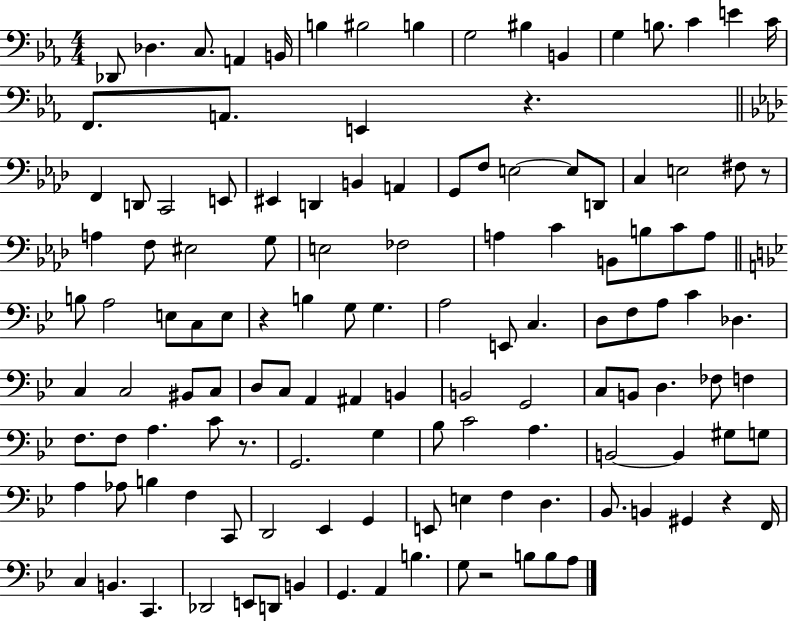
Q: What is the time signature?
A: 4/4